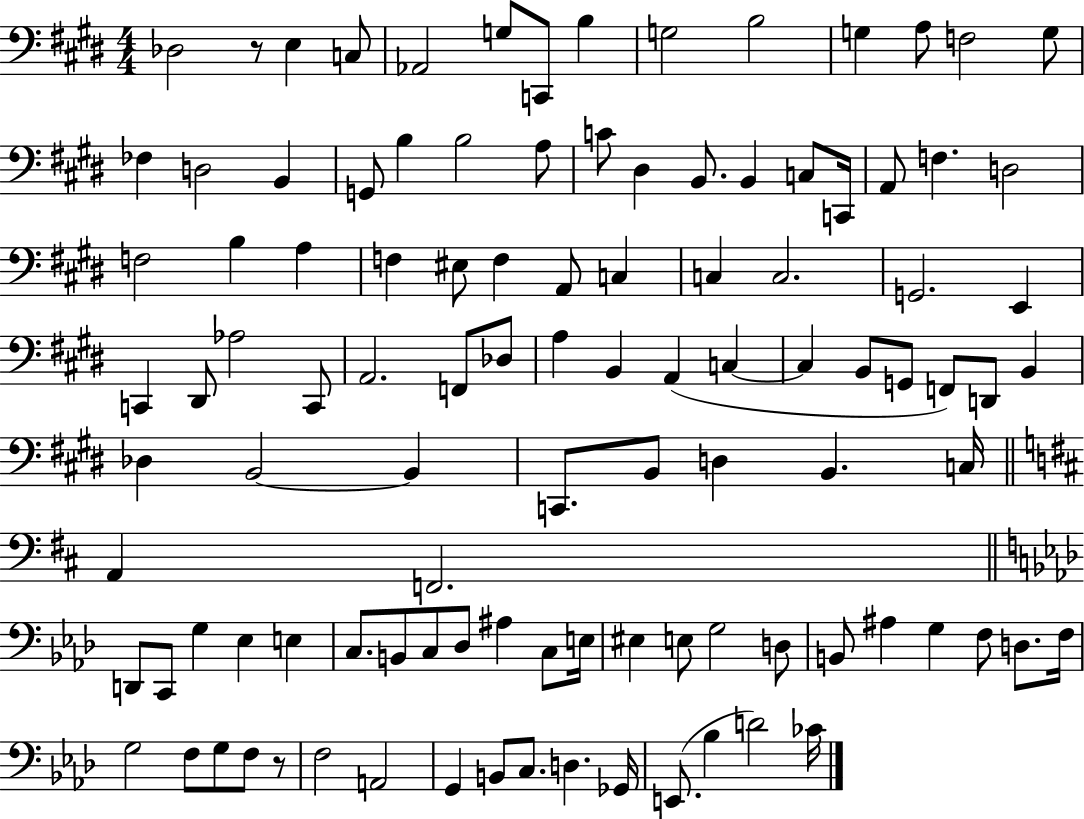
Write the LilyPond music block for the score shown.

{
  \clef bass
  \numericTimeSignature
  \time 4/4
  \key e \major
  des2 r8 e4 c8 | aes,2 g8 c,8 b4 | g2 b2 | g4 a8 f2 g8 | \break fes4 d2 b,4 | g,8 b4 b2 a8 | c'8 dis4 b,8. b,4 c8 c,16 | a,8 f4. d2 | \break f2 b4 a4 | f4 eis8 f4 a,8 c4 | c4 c2. | g,2. e,4 | \break c,4 dis,8 aes2 c,8 | a,2. f,8 des8 | a4 b,4 a,4( c4~ | c4 b,8 g,8 f,8) d,8 b,4 | \break des4 b,2~ b,4 | c,8. b,8 d4 b,4. c16 | \bar "||" \break \key d \major a,4 f,2. | \bar "||" \break \key aes \major d,8 c,8 g4 ees4 e4 | c8. b,8 c8 des8 ais4 c8 e16 | eis4 e8 g2 d8 | b,8 ais4 g4 f8 d8. f16 | \break g2 f8 g8 f8 r8 | f2 a,2 | g,4 b,8 c8. d4. ges,16 | e,8.( bes4 d'2) ces'16 | \break \bar "|."
}